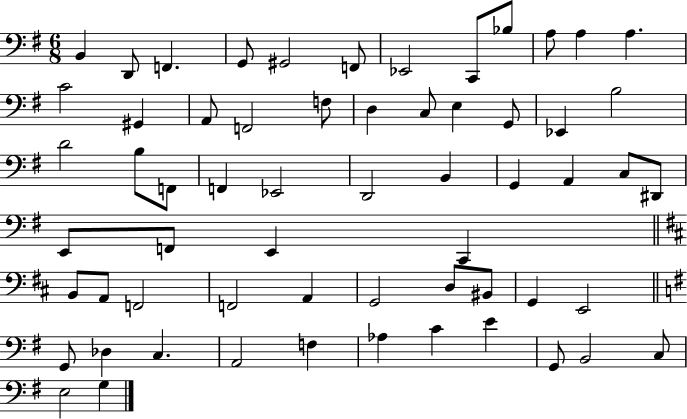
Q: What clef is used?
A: bass